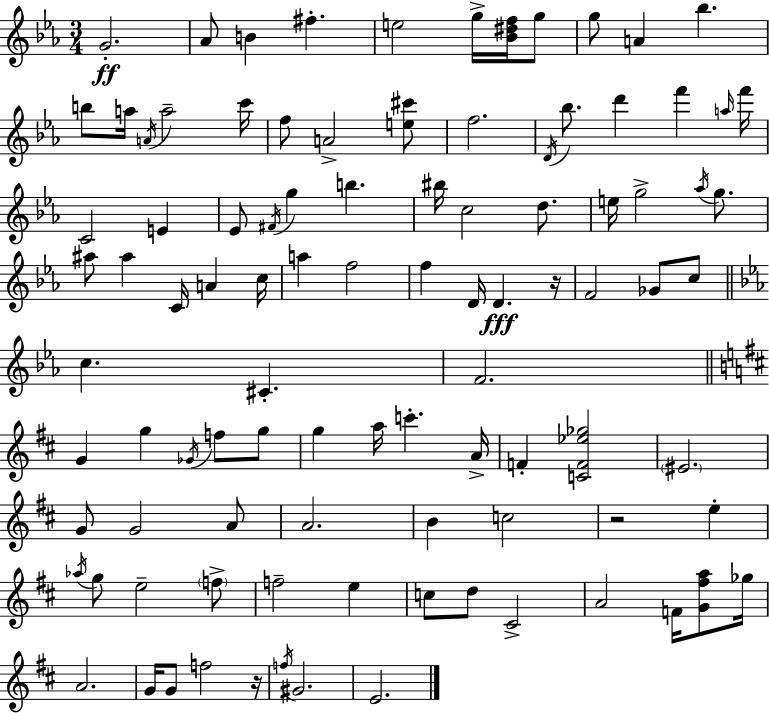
{
  \clef treble
  \numericTimeSignature
  \time 3/4
  \key ees \major
  g'2.-.\ff | aes'8 b'4 fis''4.-. | e''2 g''16-> <bes' dis'' f''>16 g''8 | g''8 a'4 bes''4. | \break b''8 a''16 \acciaccatura { a'16 } a''2-- c'''16 | f''8 a'2-> <e'' cis'''>8 | f''2. | \acciaccatura { d'16 } bes''8. d'''4 f'''4 \grace { a''16 } f'''16 | \break c'2 e'4 | ees'8 \acciaccatura { fis'16 } g''4 b''4. | bis''16 c''2 d''8. | e''16 g''2-> \acciaccatura { aes''16 } g''8. | \break ais''8 ais''4 c'16 a'4 c''16 | a''4 f''2 | f''4 d'16 d'4.\fff r16 | f'2 ges'8 c''8 | \break \bar "||" \break \key c \minor c''4. cis'4.-. | f'2. | \bar "||" \break \key b \minor g'4 g''4 \acciaccatura { ges'16 } f''8 g''8 | g''4 a''16 c'''4.-. a'16-> | f'4-. <c' f' ees'' ges''>2 | \parenthesize eis'2. | \break g'8 g'2 a'8 | a'2. | b'4 c''2 | r2 e''4-. | \break \acciaccatura { aes''16 } g''8 e''2-- \parenthesize f''8-> | f''2-- e''4 | c''8 d''8 cis'2-> | a'2 f'16 <g' fis'' a''>8 ges''16 | \break a'2. | g'16 g'8 f''2 r16 | \acciaccatura { f''16 } gis'2. | e'2. | \break \bar "|."
}